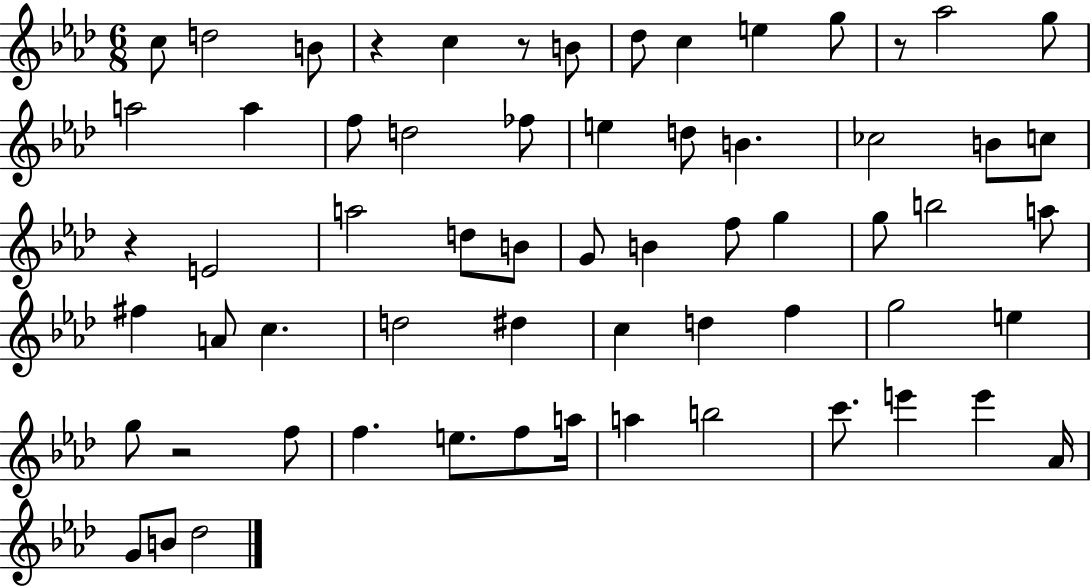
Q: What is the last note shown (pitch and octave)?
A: Db5